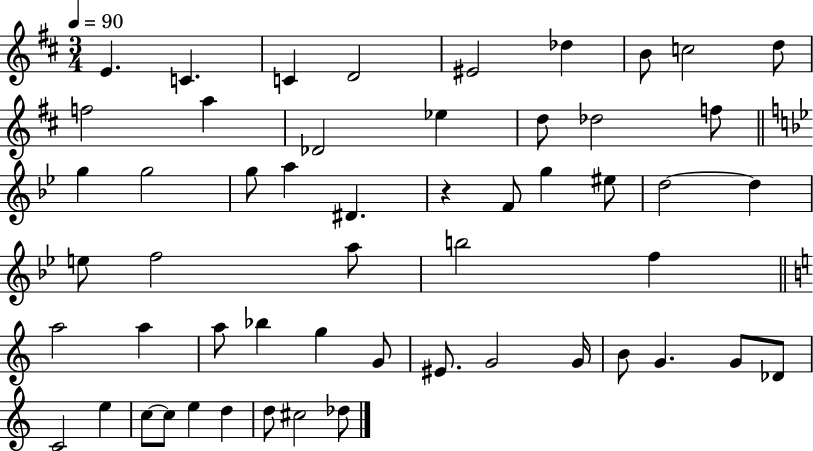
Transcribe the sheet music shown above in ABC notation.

X:1
T:
M:3/4
L:1/8
Q:1/4=90
K:D
E3 =C3 | =C2 D4 | ^E4 _d2 | B =c4 d |
=f4 a2 | _D4 _e2 | d _d4 =f ||
K:Bb
g2 g4 | g a2 ^D3 | z2 F g2 ^e | d4- d2 |
=e f4 a | =b4 f2 ||
K:Am
a4 a2 | a _b2 g2 G | ^E3/2 G4 G/2 | B G3 G _D |
C4 e2 | c- c e2 d2 | d ^c4 _d |]